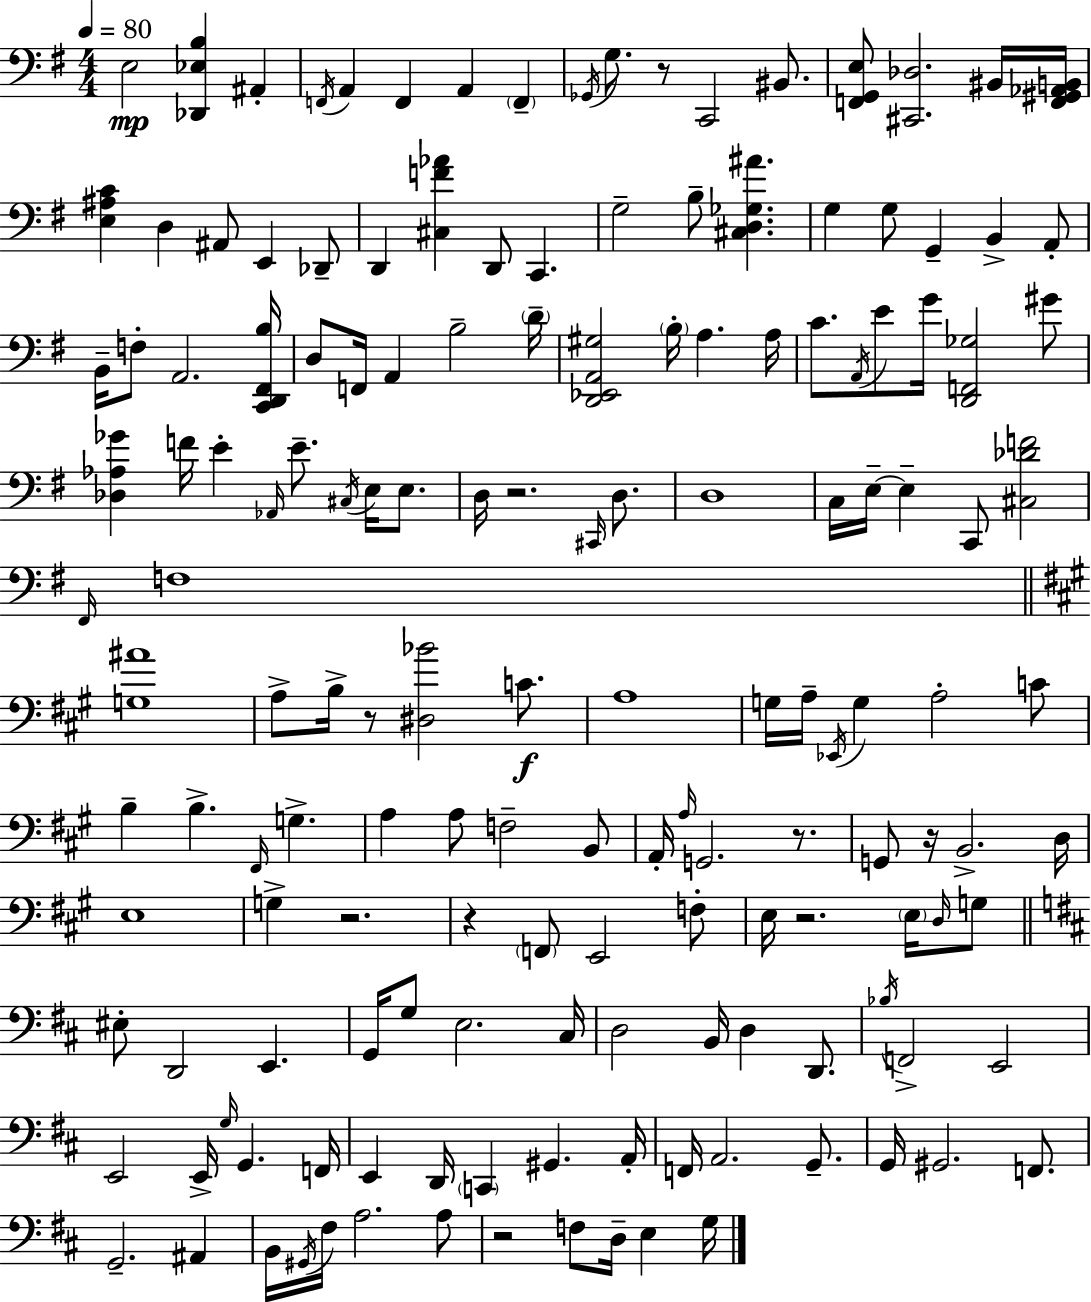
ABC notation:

X:1
T:
M:4/4
L:1/8
Q:1/4=80
K:G clef=bass
!mp!E,4 [_D,,_E,B,]2 .^A,,2 | {/=F,,/2} A,,2 =F,,2 A,,2 !tenuto!=F,,2 | {/_G,,/2} =G,3/2 z C,,4 ^B,,3/2 | [=F,,G,,E,] [^C,,_D,]6 ^B,,/2 [=F,,^G,,_A,,=B,,]/2 |
[E,^A,C]2 D,2 ^A,, E,,2 !tenuto!_D,, | D,,2 [^C,=F_A]2 D,, =C,,3 | !tenuto!G,4 !tenuto!B, [^C,D,_G,^A]3 | G,2 G, !tenuto!G,,2 !accent!B,,2 .A,, |
!tenuto!B,,/2 .=F, A,,6 [C,,D,,^F,,B,]/2 | D, =F,,/2 A,,2 !tenuto!B,4 !tenuto!D/2 | [D,,_E,,A,,^G,]4 .B,/2 A,3 A,/2 | C3/2 {/A,,/2} E G/2 [D,,=F,,_G,]4 ^G |
[_D,_A,_G]2 =F/2 .E2 {_A,,/2} !tenuto!E3/2 {/^C,/2} E,/2 E,3/2 | D,/2 z6 {^C,,/2} D,3/2 | D,8 | C,/2 !tenuto!E,/2- !tenuto!E,2 C,, [^C,_D=F]4 |
{F,,/2} =F,8 ||
K:A clef=bass
[=G,^A]8 | !accent!A, !accent!B,/2 z [^D,_B]4 !f!=C3/2 | A,8 | =G,/2 !tenuto!A,/2 {/_E,,/2} =G,2 .A,4 =C |
!tenuto!B,2 !accent!B,3 {F,,/2} !accent!=G,3 | A,2 A, !tenuto!=F,4 B,, | .A,,/2 {A,/2} =G,,6 z3/2 | =G,, z/2 !accent!B,,6 D,/2 |
E,8 | !accent!=G,2 z6 | z2 =F,, E,,4 .=F, | E,/2 z6 E,/2 {D,/2} =G, ||
K:D clef=bass
.^E, D,,4 =E,,3 | G,,/2 G, E,6 C,/2 | D,4 B,,/2 D,2 D,,3/2 | {/_B,/2} !accent!=F,,4 E,,4 |
E,,4 !accent!E,,/2 {G,/2} G,,3 =F,,/2 | E,,2 D,,/2 =C,,2 ^G,,3 .A,,/2 | =F,,/2 A,,6 !tenuto!G,,3/2 | G,,/2 ^G,,6 =F,,3/2 |
!tenuto!G,,6 ^A,,2 | B,,/2 {/^G,,/2} F,/2 A,6 A, | z4 =F, !tenuto!D,/2 E,2 G,/2 |]